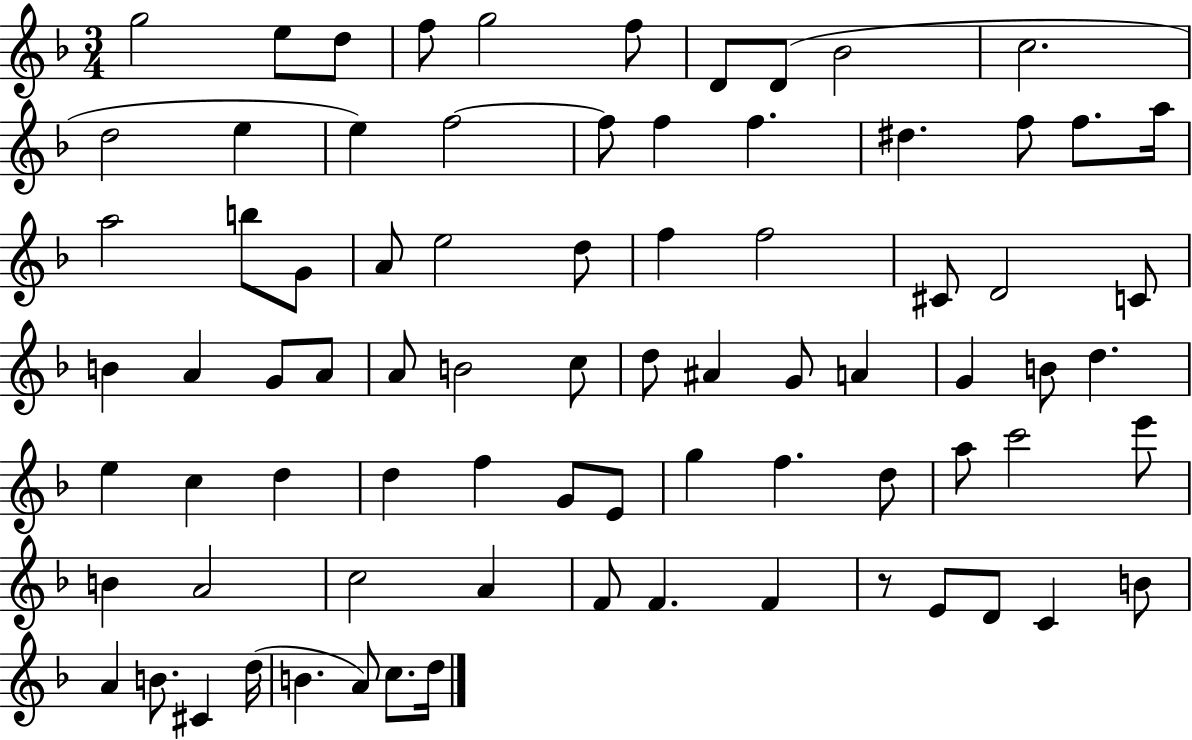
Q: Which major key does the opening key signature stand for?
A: F major